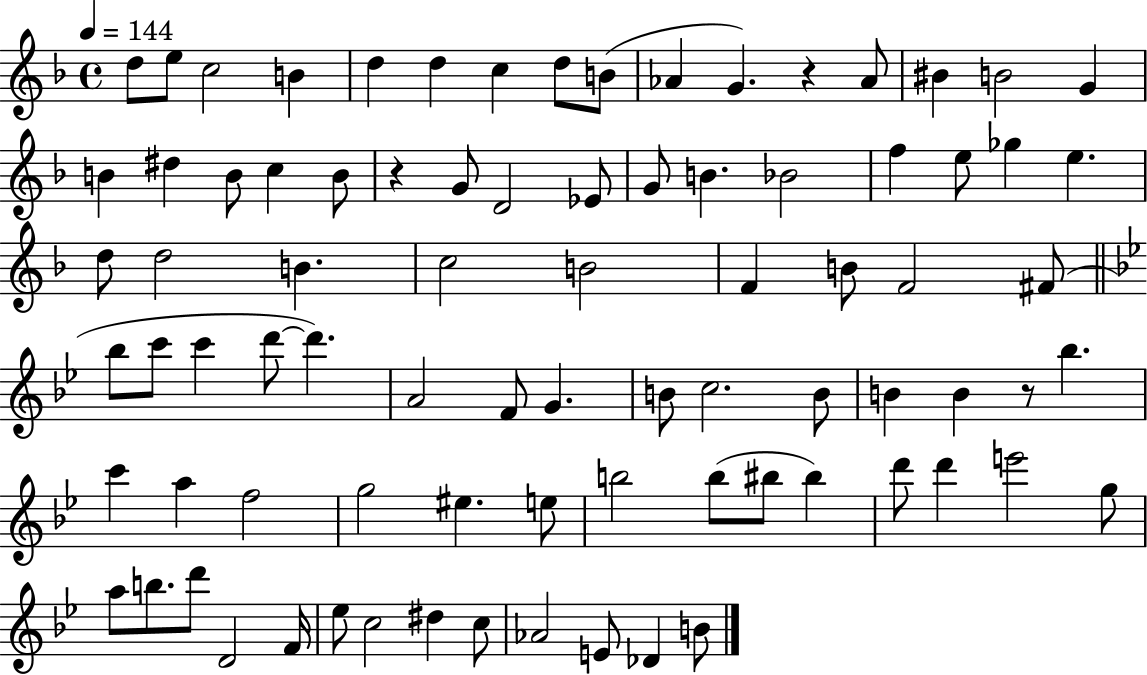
{
  \clef treble
  \time 4/4
  \defaultTimeSignature
  \key f \major
  \tempo 4 = 144
  d''8 e''8 c''2 b'4 | d''4 d''4 c''4 d''8 b'8( | aes'4 g'4.) r4 aes'8 | bis'4 b'2 g'4 | \break b'4 dis''4 b'8 c''4 b'8 | r4 g'8 d'2 ees'8 | g'8 b'4. bes'2 | f''4 e''8 ges''4 e''4. | \break d''8 d''2 b'4. | c''2 b'2 | f'4 b'8 f'2 fis'8( | \bar "||" \break \key g \minor bes''8 c'''8 c'''4 d'''8~ d'''4.) | a'2 f'8 g'4. | b'8 c''2. b'8 | b'4 b'4 r8 bes''4. | \break c'''4 a''4 f''2 | g''2 eis''4. e''8 | b''2 b''8( bis''8 bis''4) | d'''8 d'''4 e'''2 g''8 | \break a''8 b''8. d'''8 d'2 f'16 | ees''8 c''2 dis''4 c''8 | aes'2 e'8 des'4 b'8 | \bar "|."
}